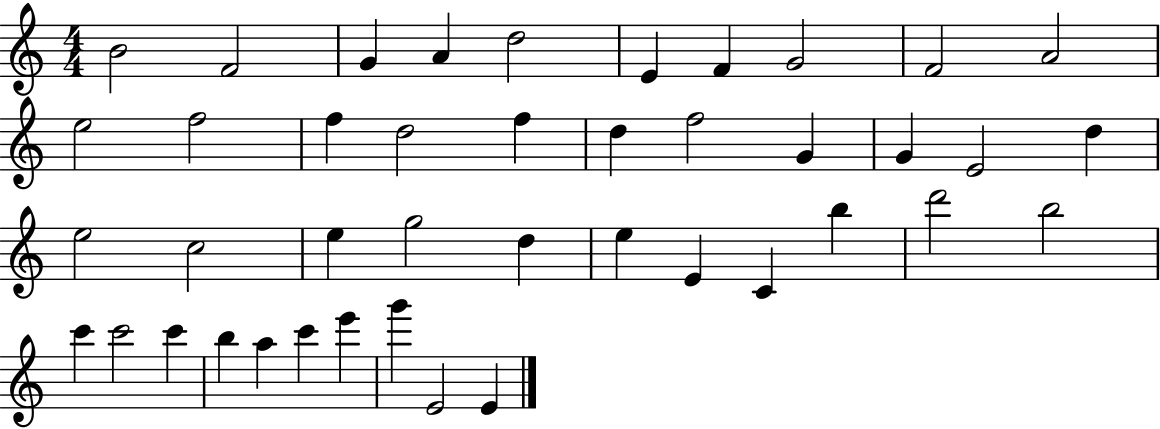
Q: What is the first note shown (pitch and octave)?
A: B4